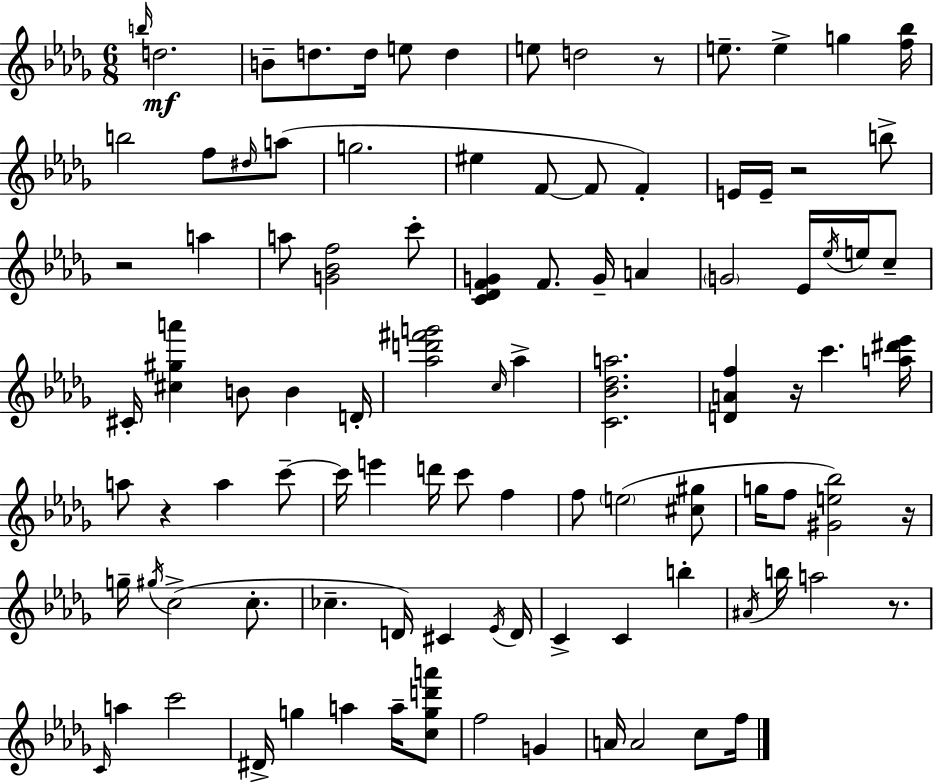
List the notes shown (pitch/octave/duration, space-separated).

{B5/s} D5/h. B4/e D5/e. D5/s E5/e D5/q E5/e D5/h R/e E5/e. E5/q G5/q [F5,Bb5]/s B5/h F5/e {D#5/s} A5/e G5/h. E#5/q F4/e F4/e F4/q E4/s E4/s R/h B5/e R/h A5/q A5/e [G4,Bb4,F5]/h C6/e [C4,Db4,F4,G4]/q F4/e. G4/s A4/q G4/h Eb4/s {Eb5/s} E5/s C5/e C#4/s [C#5,G#5,A6]/q B4/e B4/q D4/s [Ab5,D6,F#6,G6]/h {C5/s} Ab5/q [C4,Bb4,Db5,A5]/h. [D4,A4,F5]/q R/s C6/q. [A5,D#6,Eb6]/s A5/e R/q A5/q C6/e C6/s E6/q D6/s C6/e F5/q F5/e E5/h [C#5,G#5]/e G5/s F5/e [G#4,E5,Bb5]/h R/s G5/s {G#5/s} C5/h C5/e. Cb5/q. D4/s C#4/q {Eb4/s} D4/s C4/q C4/q B5/q {A#4/s} B5/s A5/h R/e. {C4/s} A5/q C6/h D#4/s G5/q A5/q A5/s [C5,G5,D6,A6]/e F5/h G4/q A4/s A4/h C5/e F5/s